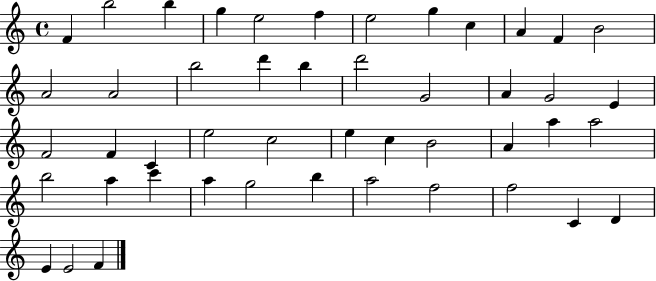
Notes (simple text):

F4/q B5/h B5/q G5/q E5/h F5/q E5/h G5/q C5/q A4/q F4/q B4/h A4/h A4/h B5/h D6/q B5/q D6/h G4/h A4/q G4/h E4/q F4/h F4/q C4/q E5/h C5/h E5/q C5/q B4/h A4/q A5/q A5/h B5/h A5/q C6/q A5/q G5/h B5/q A5/h F5/h F5/h C4/q D4/q E4/q E4/h F4/q